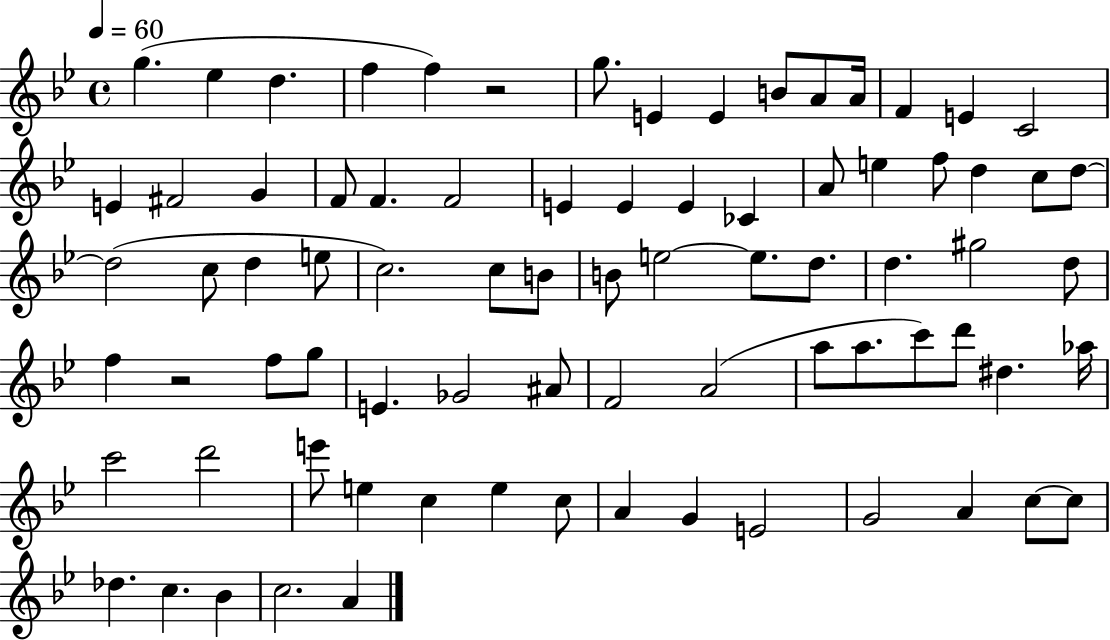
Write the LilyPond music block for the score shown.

{
  \clef treble
  \time 4/4
  \defaultTimeSignature
  \key bes \major
  \tempo 4 = 60
  g''4.( ees''4 d''4. | f''4 f''4) r2 | g''8. e'4 e'4 b'8 a'8 a'16 | f'4 e'4 c'2 | \break e'4 fis'2 g'4 | f'8 f'4. f'2 | e'4 e'4 e'4 ces'4 | a'8 e''4 f''8 d''4 c''8 d''8~ | \break d''2( c''8 d''4 e''8 | c''2.) c''8 b'8 | b'8 e''2~ e''8. d''8. | d''4. gis''2 d''8 | \break f''4 r2 f''8 g''8 | e'4. ges'2 ais'8 | f'2 a'2( | a''8 a''8. c'''8) d'''8 dis''4. aes''16 | \break c'''2 d'''2 | e'''8 e''4 c''4 e''4 c''8 | a'4 g'4 e'2 | g'2 a'4 c''8~ c''8 | \break des''4. c''4. bes'4 | c''2. a'4 | \bar "|."
}